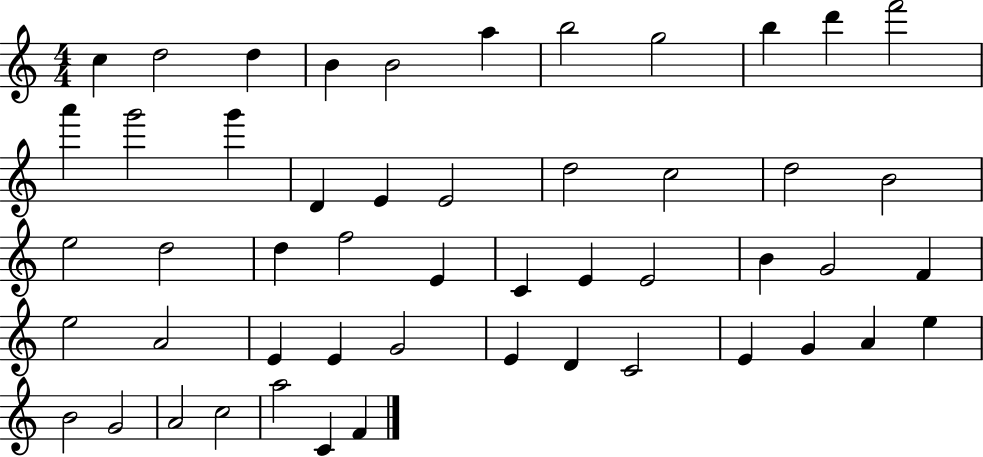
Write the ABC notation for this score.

X:1
T:
M:4/4
L:1/8
K:C
c2 d4 d2 | B2 B4 a2 | b4 g4 | b2 d'2 f'4 |
a'2 g'4 g'2 | D2 E2 E4 | d4 c4 | d4 B4 |
e4 d4 | d2 f4 E2 | C2 E2 E4 | B2 G4 F2 |
e4 A4 | E2 E2 G4 | E2 D2 C4 | E2 G2 A2 e2 |
B4 G4 | A4 c4 | a4 C2 F2 |]